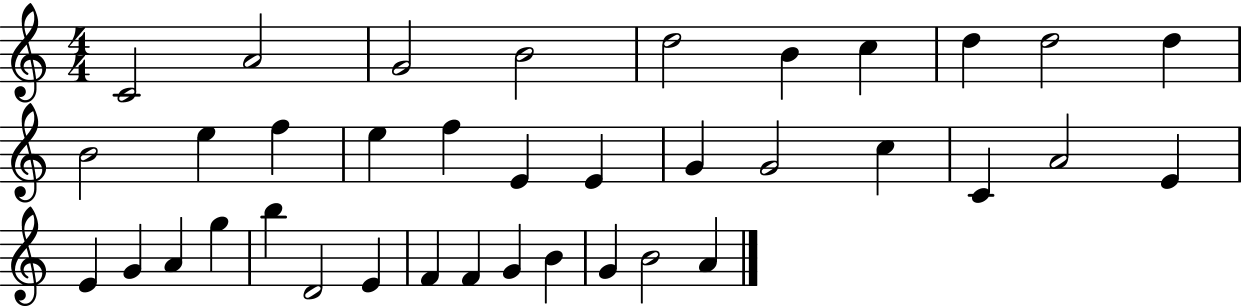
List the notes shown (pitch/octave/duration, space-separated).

C4/h A4/h G4/h B4/h D5/h B4/q C5/q D5/q D5/h D5/q B4/h E5/q F5/q E5/q F5/q E4/q E4/q G4/q G4/h C5/q C4/q A4/h E4/q E4/q G4/q A4/q G5/q B5/q D4/h E4/q F4/q F4/q G4/q B4/q G4/q B4/h A4/q